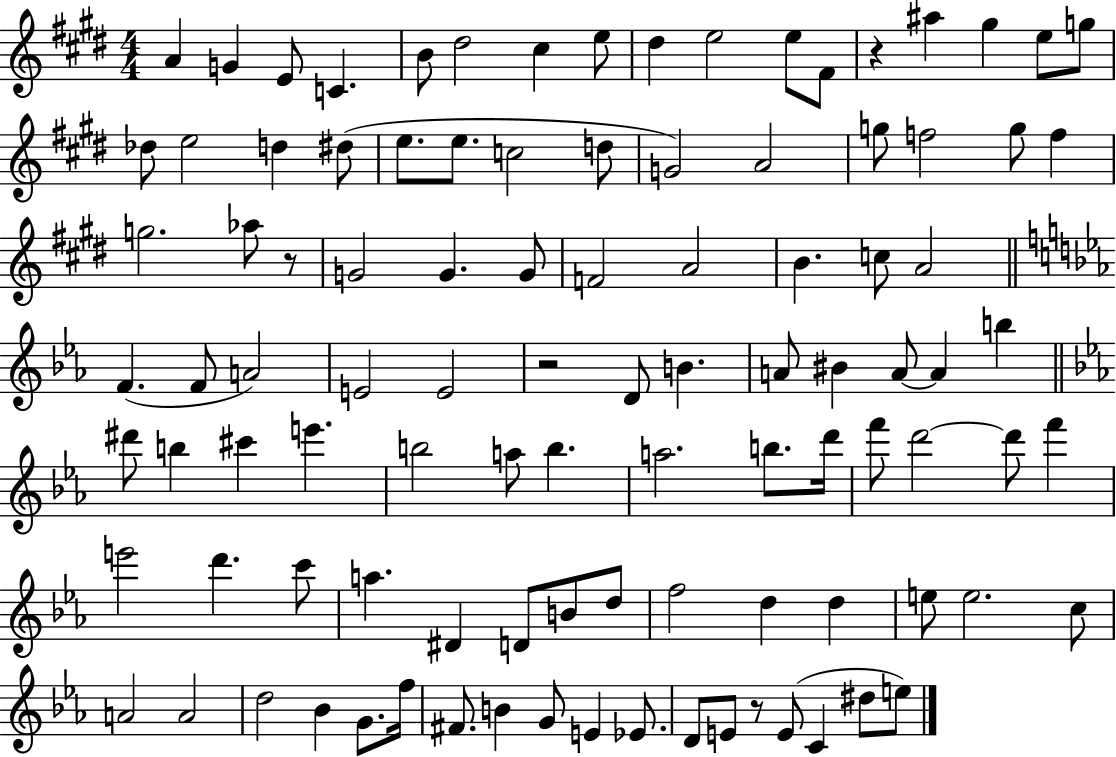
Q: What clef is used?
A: treble